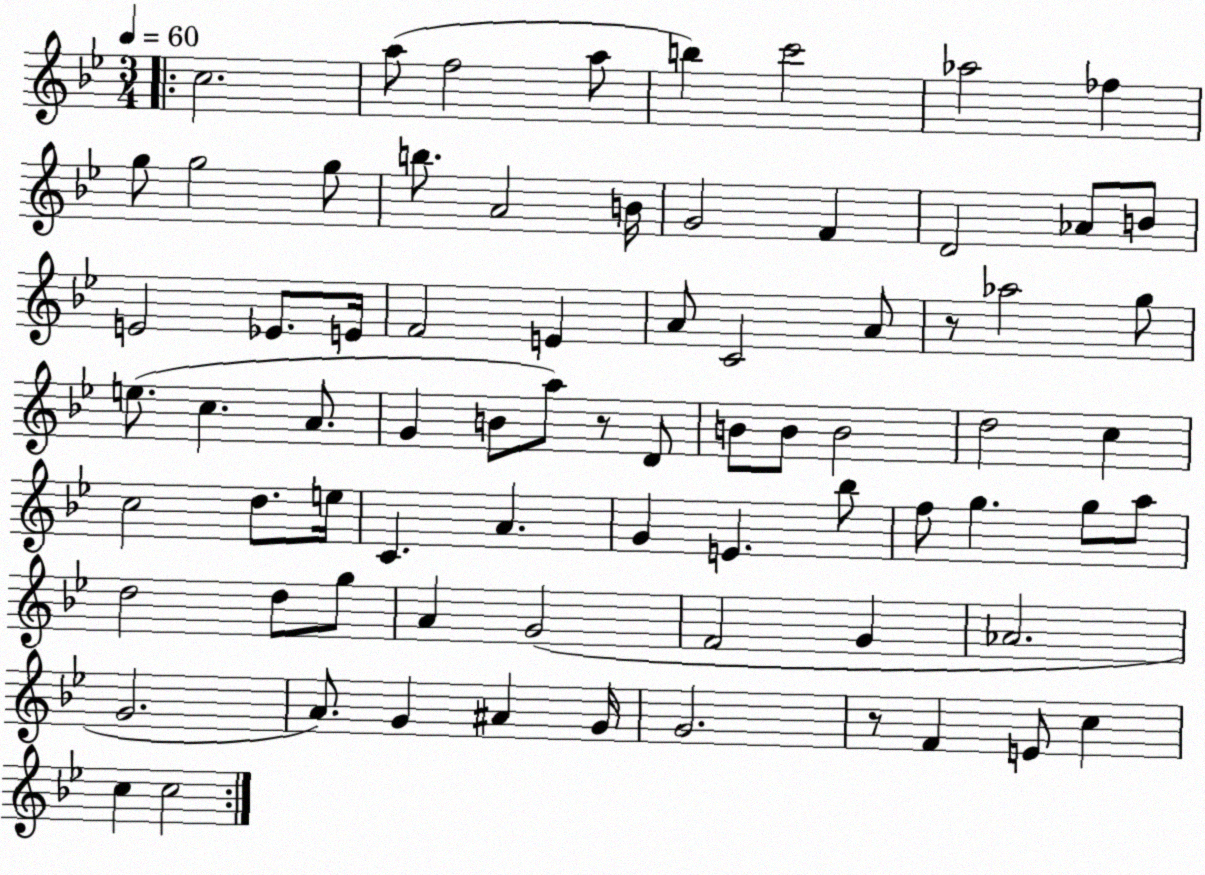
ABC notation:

X:1
T:
M:3/4
L:1/8
Q:1/4=60
K:Bb
|: c6 | (a f4 a | =b2) c'4 | _a4 _f2 |
g g4 g | =b3/2 A4 =B/2 | G4 F2 | D4 _A =B |
=E4 _E3/2 =E/2 | F4 =E2 | A C4 A | z _a4 g |
(=e3/2 c3 A3/2 | G2 =B a) z D | =B =B =B4 | d4 c2 |
c4 d3/2 =e/2 | C3 A3 | G2 =E3 b | f g3 g a |
d4 d g | A2 (G4 | F4 G2 | _A6 |
G6 | A3/2) G2 ^A2 G/2 | G6 | z F2 =E c2 |
c2 c4 :|